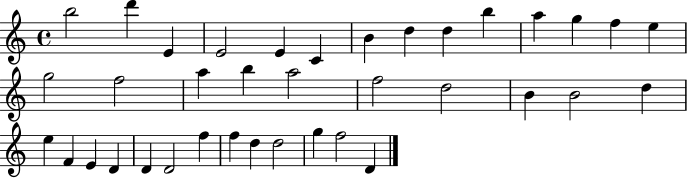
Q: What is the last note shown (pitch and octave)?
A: D4